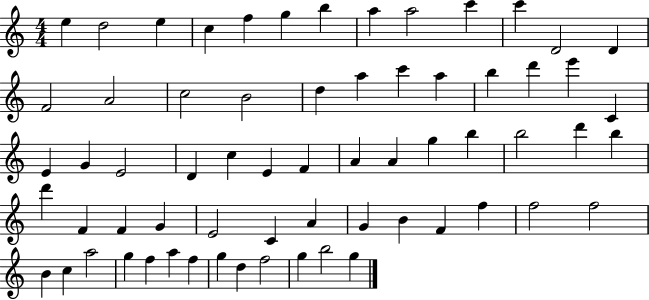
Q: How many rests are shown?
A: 0